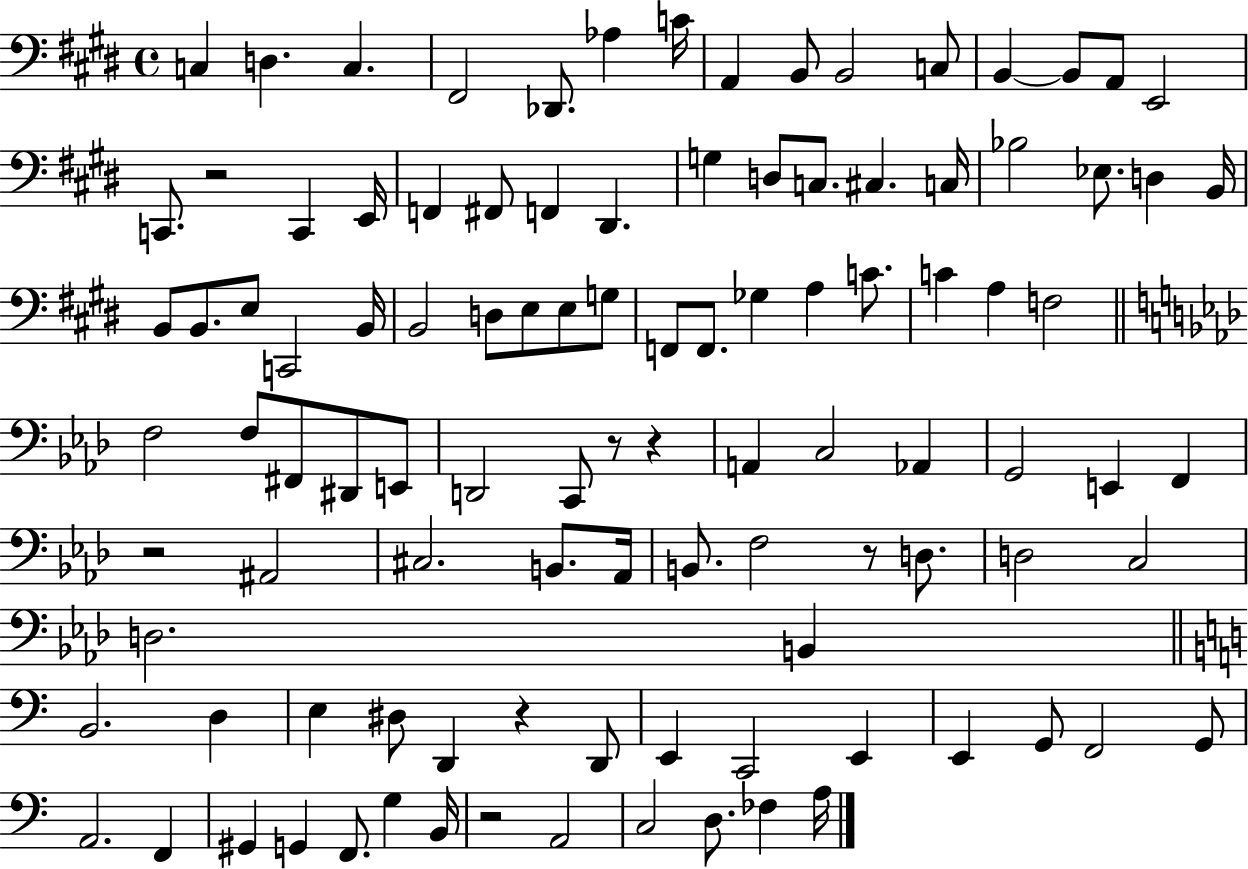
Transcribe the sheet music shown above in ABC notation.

X:1
T:
M:C
L:1/8
K:E clef=bass
=C,2 =D,3 =C,3 | F,,4 _D,,3/2 _A,2 =C/2 | A,,2 B,, B,,4 =C, | B,,2- B,, A,, E,,4 |
=C,,3/2 z4 =C,,2 E,,/2 | =F,,2 ^F,, =F,,2 D,,3 | =G,2 =D, =C,3/2 ^C,3 =C,/2 | _B,4 _E,3/2 =D,2 =B,,/2 |
B,, B,,3/2 E, =C,,4 B,,/2 | B,,4 =D, E, E, =G, | =F,, =F,,3/2 _G,2 A,2 =C3/2 | =C2 A,2 =F,4 ||
K:Ab clef=bass
F,4 F, ^F,, ^D,, =E,, | =D,,4 C,, z z2 | =A,,2 C,4 _A,,2 | G,,4 =E,,2 F,,2 |
z4 ^A,,4 | ^C,6 =B,,3/2 A,,/2 | =B,,3/2 F,4 z =D,3/2 | =D,4 C,4 |
=D,6 =B,,2 ||
K:Am clef=bass
B,,6 D,2 | E,2 ^D, =D,,2 z2 =D,, | E,,2 C,,4 E,,2 | E,,2 G,, F,,4 G,, |
A,,6 F,,2 | ^G,,2 =G,,2 F,,3/2 =G,2 B,,/2 | z4 A,,4 | C,4 D,3/2 _F,2 A,/2 |]